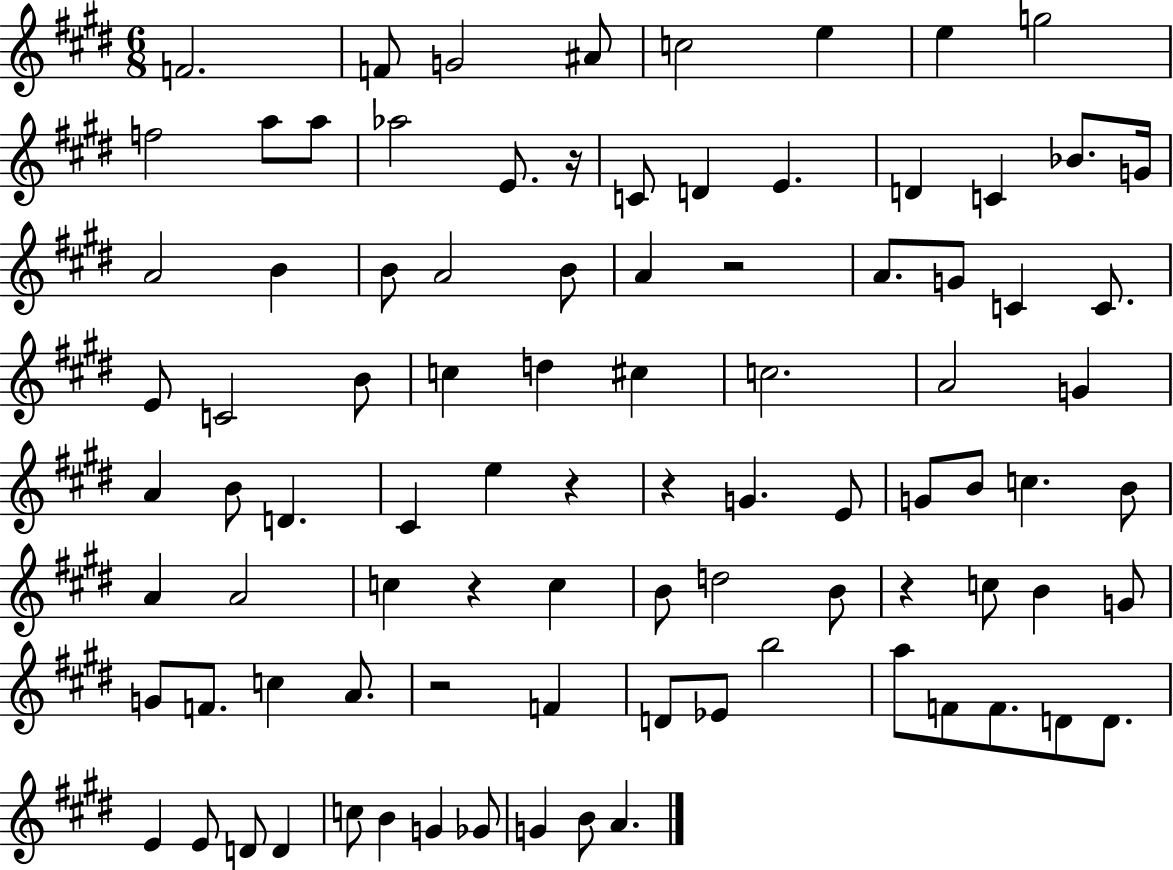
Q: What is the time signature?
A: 6/8